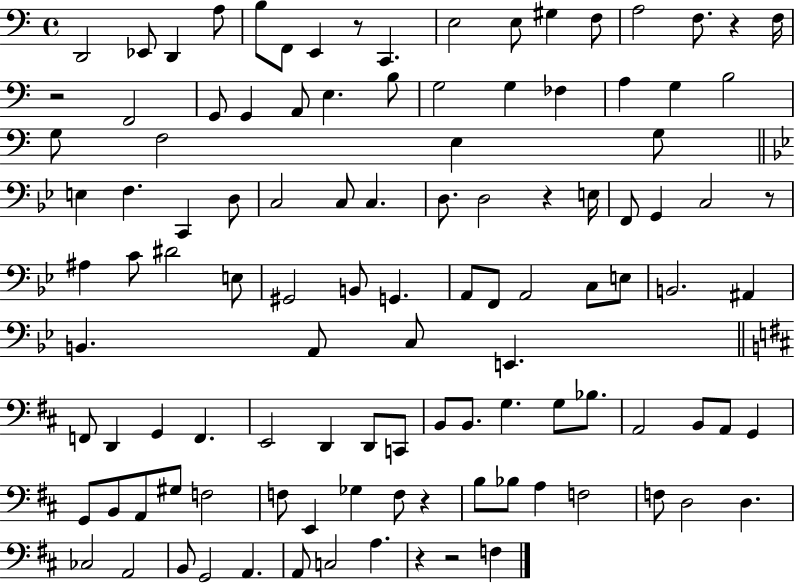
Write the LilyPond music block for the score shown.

{
  \clef bass
  \time 4/4
  \defaultTimeSignature
  \key c \major
  d,2 ees,8 d,4 a8 | b8 f,8 e,4 r8 c,4. | e2 e8 gis4 f8 | a2 f8. r4 f16 | \break r2 f,2 | g,8 g,4 a,8 e4. b8 | g2 g4 fes4 | a4 g4 b2 | \break g8 f2 e4 g8 | \bar "||" \break \key bes \major e4 f4. c,4 d8 | c2 c8 c4. | d8. d2 r4 e16 | f,8 g,4 c2 r8 | \break ais4 c'8 dis'2 e8 | gis,2 b,8 g,4. | a,8 f,8 a,2 c8 e8 | b,2. ais,4 | \break b,4. a,8 c8 e,4. | \bar "||" \break \key d \major f,8 d,4 g,4 f,4. | e,2 d,4 d,8 c,8 | b,8 b,8. g4. g8 bes8. | a,2 b,8 a,8 g,4 | \break g,8 b,8 a,8 gis8 f2 | f8 e,4 ges4 f8 r4 | b8 bes8 a4 f2 | f8 d2 d4. | \break ces2 a,2 | b,8 g,2 a,4. | a,8 c2 a4. | r4 r2 f4 | \break \bar "|."
}